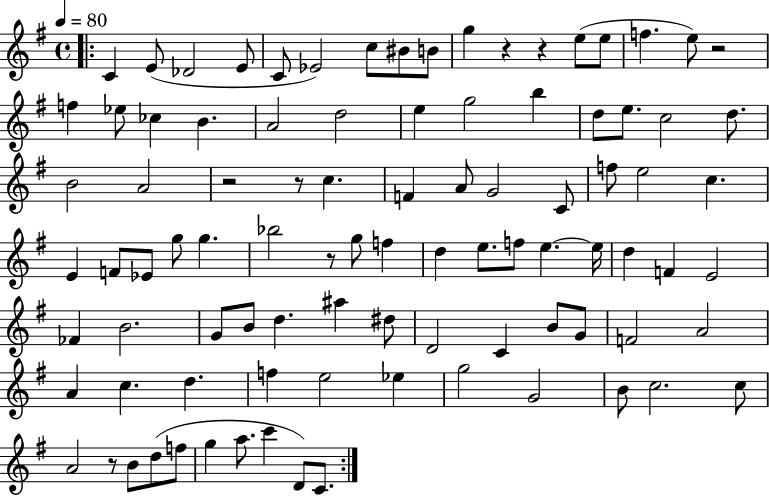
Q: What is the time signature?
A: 4/4